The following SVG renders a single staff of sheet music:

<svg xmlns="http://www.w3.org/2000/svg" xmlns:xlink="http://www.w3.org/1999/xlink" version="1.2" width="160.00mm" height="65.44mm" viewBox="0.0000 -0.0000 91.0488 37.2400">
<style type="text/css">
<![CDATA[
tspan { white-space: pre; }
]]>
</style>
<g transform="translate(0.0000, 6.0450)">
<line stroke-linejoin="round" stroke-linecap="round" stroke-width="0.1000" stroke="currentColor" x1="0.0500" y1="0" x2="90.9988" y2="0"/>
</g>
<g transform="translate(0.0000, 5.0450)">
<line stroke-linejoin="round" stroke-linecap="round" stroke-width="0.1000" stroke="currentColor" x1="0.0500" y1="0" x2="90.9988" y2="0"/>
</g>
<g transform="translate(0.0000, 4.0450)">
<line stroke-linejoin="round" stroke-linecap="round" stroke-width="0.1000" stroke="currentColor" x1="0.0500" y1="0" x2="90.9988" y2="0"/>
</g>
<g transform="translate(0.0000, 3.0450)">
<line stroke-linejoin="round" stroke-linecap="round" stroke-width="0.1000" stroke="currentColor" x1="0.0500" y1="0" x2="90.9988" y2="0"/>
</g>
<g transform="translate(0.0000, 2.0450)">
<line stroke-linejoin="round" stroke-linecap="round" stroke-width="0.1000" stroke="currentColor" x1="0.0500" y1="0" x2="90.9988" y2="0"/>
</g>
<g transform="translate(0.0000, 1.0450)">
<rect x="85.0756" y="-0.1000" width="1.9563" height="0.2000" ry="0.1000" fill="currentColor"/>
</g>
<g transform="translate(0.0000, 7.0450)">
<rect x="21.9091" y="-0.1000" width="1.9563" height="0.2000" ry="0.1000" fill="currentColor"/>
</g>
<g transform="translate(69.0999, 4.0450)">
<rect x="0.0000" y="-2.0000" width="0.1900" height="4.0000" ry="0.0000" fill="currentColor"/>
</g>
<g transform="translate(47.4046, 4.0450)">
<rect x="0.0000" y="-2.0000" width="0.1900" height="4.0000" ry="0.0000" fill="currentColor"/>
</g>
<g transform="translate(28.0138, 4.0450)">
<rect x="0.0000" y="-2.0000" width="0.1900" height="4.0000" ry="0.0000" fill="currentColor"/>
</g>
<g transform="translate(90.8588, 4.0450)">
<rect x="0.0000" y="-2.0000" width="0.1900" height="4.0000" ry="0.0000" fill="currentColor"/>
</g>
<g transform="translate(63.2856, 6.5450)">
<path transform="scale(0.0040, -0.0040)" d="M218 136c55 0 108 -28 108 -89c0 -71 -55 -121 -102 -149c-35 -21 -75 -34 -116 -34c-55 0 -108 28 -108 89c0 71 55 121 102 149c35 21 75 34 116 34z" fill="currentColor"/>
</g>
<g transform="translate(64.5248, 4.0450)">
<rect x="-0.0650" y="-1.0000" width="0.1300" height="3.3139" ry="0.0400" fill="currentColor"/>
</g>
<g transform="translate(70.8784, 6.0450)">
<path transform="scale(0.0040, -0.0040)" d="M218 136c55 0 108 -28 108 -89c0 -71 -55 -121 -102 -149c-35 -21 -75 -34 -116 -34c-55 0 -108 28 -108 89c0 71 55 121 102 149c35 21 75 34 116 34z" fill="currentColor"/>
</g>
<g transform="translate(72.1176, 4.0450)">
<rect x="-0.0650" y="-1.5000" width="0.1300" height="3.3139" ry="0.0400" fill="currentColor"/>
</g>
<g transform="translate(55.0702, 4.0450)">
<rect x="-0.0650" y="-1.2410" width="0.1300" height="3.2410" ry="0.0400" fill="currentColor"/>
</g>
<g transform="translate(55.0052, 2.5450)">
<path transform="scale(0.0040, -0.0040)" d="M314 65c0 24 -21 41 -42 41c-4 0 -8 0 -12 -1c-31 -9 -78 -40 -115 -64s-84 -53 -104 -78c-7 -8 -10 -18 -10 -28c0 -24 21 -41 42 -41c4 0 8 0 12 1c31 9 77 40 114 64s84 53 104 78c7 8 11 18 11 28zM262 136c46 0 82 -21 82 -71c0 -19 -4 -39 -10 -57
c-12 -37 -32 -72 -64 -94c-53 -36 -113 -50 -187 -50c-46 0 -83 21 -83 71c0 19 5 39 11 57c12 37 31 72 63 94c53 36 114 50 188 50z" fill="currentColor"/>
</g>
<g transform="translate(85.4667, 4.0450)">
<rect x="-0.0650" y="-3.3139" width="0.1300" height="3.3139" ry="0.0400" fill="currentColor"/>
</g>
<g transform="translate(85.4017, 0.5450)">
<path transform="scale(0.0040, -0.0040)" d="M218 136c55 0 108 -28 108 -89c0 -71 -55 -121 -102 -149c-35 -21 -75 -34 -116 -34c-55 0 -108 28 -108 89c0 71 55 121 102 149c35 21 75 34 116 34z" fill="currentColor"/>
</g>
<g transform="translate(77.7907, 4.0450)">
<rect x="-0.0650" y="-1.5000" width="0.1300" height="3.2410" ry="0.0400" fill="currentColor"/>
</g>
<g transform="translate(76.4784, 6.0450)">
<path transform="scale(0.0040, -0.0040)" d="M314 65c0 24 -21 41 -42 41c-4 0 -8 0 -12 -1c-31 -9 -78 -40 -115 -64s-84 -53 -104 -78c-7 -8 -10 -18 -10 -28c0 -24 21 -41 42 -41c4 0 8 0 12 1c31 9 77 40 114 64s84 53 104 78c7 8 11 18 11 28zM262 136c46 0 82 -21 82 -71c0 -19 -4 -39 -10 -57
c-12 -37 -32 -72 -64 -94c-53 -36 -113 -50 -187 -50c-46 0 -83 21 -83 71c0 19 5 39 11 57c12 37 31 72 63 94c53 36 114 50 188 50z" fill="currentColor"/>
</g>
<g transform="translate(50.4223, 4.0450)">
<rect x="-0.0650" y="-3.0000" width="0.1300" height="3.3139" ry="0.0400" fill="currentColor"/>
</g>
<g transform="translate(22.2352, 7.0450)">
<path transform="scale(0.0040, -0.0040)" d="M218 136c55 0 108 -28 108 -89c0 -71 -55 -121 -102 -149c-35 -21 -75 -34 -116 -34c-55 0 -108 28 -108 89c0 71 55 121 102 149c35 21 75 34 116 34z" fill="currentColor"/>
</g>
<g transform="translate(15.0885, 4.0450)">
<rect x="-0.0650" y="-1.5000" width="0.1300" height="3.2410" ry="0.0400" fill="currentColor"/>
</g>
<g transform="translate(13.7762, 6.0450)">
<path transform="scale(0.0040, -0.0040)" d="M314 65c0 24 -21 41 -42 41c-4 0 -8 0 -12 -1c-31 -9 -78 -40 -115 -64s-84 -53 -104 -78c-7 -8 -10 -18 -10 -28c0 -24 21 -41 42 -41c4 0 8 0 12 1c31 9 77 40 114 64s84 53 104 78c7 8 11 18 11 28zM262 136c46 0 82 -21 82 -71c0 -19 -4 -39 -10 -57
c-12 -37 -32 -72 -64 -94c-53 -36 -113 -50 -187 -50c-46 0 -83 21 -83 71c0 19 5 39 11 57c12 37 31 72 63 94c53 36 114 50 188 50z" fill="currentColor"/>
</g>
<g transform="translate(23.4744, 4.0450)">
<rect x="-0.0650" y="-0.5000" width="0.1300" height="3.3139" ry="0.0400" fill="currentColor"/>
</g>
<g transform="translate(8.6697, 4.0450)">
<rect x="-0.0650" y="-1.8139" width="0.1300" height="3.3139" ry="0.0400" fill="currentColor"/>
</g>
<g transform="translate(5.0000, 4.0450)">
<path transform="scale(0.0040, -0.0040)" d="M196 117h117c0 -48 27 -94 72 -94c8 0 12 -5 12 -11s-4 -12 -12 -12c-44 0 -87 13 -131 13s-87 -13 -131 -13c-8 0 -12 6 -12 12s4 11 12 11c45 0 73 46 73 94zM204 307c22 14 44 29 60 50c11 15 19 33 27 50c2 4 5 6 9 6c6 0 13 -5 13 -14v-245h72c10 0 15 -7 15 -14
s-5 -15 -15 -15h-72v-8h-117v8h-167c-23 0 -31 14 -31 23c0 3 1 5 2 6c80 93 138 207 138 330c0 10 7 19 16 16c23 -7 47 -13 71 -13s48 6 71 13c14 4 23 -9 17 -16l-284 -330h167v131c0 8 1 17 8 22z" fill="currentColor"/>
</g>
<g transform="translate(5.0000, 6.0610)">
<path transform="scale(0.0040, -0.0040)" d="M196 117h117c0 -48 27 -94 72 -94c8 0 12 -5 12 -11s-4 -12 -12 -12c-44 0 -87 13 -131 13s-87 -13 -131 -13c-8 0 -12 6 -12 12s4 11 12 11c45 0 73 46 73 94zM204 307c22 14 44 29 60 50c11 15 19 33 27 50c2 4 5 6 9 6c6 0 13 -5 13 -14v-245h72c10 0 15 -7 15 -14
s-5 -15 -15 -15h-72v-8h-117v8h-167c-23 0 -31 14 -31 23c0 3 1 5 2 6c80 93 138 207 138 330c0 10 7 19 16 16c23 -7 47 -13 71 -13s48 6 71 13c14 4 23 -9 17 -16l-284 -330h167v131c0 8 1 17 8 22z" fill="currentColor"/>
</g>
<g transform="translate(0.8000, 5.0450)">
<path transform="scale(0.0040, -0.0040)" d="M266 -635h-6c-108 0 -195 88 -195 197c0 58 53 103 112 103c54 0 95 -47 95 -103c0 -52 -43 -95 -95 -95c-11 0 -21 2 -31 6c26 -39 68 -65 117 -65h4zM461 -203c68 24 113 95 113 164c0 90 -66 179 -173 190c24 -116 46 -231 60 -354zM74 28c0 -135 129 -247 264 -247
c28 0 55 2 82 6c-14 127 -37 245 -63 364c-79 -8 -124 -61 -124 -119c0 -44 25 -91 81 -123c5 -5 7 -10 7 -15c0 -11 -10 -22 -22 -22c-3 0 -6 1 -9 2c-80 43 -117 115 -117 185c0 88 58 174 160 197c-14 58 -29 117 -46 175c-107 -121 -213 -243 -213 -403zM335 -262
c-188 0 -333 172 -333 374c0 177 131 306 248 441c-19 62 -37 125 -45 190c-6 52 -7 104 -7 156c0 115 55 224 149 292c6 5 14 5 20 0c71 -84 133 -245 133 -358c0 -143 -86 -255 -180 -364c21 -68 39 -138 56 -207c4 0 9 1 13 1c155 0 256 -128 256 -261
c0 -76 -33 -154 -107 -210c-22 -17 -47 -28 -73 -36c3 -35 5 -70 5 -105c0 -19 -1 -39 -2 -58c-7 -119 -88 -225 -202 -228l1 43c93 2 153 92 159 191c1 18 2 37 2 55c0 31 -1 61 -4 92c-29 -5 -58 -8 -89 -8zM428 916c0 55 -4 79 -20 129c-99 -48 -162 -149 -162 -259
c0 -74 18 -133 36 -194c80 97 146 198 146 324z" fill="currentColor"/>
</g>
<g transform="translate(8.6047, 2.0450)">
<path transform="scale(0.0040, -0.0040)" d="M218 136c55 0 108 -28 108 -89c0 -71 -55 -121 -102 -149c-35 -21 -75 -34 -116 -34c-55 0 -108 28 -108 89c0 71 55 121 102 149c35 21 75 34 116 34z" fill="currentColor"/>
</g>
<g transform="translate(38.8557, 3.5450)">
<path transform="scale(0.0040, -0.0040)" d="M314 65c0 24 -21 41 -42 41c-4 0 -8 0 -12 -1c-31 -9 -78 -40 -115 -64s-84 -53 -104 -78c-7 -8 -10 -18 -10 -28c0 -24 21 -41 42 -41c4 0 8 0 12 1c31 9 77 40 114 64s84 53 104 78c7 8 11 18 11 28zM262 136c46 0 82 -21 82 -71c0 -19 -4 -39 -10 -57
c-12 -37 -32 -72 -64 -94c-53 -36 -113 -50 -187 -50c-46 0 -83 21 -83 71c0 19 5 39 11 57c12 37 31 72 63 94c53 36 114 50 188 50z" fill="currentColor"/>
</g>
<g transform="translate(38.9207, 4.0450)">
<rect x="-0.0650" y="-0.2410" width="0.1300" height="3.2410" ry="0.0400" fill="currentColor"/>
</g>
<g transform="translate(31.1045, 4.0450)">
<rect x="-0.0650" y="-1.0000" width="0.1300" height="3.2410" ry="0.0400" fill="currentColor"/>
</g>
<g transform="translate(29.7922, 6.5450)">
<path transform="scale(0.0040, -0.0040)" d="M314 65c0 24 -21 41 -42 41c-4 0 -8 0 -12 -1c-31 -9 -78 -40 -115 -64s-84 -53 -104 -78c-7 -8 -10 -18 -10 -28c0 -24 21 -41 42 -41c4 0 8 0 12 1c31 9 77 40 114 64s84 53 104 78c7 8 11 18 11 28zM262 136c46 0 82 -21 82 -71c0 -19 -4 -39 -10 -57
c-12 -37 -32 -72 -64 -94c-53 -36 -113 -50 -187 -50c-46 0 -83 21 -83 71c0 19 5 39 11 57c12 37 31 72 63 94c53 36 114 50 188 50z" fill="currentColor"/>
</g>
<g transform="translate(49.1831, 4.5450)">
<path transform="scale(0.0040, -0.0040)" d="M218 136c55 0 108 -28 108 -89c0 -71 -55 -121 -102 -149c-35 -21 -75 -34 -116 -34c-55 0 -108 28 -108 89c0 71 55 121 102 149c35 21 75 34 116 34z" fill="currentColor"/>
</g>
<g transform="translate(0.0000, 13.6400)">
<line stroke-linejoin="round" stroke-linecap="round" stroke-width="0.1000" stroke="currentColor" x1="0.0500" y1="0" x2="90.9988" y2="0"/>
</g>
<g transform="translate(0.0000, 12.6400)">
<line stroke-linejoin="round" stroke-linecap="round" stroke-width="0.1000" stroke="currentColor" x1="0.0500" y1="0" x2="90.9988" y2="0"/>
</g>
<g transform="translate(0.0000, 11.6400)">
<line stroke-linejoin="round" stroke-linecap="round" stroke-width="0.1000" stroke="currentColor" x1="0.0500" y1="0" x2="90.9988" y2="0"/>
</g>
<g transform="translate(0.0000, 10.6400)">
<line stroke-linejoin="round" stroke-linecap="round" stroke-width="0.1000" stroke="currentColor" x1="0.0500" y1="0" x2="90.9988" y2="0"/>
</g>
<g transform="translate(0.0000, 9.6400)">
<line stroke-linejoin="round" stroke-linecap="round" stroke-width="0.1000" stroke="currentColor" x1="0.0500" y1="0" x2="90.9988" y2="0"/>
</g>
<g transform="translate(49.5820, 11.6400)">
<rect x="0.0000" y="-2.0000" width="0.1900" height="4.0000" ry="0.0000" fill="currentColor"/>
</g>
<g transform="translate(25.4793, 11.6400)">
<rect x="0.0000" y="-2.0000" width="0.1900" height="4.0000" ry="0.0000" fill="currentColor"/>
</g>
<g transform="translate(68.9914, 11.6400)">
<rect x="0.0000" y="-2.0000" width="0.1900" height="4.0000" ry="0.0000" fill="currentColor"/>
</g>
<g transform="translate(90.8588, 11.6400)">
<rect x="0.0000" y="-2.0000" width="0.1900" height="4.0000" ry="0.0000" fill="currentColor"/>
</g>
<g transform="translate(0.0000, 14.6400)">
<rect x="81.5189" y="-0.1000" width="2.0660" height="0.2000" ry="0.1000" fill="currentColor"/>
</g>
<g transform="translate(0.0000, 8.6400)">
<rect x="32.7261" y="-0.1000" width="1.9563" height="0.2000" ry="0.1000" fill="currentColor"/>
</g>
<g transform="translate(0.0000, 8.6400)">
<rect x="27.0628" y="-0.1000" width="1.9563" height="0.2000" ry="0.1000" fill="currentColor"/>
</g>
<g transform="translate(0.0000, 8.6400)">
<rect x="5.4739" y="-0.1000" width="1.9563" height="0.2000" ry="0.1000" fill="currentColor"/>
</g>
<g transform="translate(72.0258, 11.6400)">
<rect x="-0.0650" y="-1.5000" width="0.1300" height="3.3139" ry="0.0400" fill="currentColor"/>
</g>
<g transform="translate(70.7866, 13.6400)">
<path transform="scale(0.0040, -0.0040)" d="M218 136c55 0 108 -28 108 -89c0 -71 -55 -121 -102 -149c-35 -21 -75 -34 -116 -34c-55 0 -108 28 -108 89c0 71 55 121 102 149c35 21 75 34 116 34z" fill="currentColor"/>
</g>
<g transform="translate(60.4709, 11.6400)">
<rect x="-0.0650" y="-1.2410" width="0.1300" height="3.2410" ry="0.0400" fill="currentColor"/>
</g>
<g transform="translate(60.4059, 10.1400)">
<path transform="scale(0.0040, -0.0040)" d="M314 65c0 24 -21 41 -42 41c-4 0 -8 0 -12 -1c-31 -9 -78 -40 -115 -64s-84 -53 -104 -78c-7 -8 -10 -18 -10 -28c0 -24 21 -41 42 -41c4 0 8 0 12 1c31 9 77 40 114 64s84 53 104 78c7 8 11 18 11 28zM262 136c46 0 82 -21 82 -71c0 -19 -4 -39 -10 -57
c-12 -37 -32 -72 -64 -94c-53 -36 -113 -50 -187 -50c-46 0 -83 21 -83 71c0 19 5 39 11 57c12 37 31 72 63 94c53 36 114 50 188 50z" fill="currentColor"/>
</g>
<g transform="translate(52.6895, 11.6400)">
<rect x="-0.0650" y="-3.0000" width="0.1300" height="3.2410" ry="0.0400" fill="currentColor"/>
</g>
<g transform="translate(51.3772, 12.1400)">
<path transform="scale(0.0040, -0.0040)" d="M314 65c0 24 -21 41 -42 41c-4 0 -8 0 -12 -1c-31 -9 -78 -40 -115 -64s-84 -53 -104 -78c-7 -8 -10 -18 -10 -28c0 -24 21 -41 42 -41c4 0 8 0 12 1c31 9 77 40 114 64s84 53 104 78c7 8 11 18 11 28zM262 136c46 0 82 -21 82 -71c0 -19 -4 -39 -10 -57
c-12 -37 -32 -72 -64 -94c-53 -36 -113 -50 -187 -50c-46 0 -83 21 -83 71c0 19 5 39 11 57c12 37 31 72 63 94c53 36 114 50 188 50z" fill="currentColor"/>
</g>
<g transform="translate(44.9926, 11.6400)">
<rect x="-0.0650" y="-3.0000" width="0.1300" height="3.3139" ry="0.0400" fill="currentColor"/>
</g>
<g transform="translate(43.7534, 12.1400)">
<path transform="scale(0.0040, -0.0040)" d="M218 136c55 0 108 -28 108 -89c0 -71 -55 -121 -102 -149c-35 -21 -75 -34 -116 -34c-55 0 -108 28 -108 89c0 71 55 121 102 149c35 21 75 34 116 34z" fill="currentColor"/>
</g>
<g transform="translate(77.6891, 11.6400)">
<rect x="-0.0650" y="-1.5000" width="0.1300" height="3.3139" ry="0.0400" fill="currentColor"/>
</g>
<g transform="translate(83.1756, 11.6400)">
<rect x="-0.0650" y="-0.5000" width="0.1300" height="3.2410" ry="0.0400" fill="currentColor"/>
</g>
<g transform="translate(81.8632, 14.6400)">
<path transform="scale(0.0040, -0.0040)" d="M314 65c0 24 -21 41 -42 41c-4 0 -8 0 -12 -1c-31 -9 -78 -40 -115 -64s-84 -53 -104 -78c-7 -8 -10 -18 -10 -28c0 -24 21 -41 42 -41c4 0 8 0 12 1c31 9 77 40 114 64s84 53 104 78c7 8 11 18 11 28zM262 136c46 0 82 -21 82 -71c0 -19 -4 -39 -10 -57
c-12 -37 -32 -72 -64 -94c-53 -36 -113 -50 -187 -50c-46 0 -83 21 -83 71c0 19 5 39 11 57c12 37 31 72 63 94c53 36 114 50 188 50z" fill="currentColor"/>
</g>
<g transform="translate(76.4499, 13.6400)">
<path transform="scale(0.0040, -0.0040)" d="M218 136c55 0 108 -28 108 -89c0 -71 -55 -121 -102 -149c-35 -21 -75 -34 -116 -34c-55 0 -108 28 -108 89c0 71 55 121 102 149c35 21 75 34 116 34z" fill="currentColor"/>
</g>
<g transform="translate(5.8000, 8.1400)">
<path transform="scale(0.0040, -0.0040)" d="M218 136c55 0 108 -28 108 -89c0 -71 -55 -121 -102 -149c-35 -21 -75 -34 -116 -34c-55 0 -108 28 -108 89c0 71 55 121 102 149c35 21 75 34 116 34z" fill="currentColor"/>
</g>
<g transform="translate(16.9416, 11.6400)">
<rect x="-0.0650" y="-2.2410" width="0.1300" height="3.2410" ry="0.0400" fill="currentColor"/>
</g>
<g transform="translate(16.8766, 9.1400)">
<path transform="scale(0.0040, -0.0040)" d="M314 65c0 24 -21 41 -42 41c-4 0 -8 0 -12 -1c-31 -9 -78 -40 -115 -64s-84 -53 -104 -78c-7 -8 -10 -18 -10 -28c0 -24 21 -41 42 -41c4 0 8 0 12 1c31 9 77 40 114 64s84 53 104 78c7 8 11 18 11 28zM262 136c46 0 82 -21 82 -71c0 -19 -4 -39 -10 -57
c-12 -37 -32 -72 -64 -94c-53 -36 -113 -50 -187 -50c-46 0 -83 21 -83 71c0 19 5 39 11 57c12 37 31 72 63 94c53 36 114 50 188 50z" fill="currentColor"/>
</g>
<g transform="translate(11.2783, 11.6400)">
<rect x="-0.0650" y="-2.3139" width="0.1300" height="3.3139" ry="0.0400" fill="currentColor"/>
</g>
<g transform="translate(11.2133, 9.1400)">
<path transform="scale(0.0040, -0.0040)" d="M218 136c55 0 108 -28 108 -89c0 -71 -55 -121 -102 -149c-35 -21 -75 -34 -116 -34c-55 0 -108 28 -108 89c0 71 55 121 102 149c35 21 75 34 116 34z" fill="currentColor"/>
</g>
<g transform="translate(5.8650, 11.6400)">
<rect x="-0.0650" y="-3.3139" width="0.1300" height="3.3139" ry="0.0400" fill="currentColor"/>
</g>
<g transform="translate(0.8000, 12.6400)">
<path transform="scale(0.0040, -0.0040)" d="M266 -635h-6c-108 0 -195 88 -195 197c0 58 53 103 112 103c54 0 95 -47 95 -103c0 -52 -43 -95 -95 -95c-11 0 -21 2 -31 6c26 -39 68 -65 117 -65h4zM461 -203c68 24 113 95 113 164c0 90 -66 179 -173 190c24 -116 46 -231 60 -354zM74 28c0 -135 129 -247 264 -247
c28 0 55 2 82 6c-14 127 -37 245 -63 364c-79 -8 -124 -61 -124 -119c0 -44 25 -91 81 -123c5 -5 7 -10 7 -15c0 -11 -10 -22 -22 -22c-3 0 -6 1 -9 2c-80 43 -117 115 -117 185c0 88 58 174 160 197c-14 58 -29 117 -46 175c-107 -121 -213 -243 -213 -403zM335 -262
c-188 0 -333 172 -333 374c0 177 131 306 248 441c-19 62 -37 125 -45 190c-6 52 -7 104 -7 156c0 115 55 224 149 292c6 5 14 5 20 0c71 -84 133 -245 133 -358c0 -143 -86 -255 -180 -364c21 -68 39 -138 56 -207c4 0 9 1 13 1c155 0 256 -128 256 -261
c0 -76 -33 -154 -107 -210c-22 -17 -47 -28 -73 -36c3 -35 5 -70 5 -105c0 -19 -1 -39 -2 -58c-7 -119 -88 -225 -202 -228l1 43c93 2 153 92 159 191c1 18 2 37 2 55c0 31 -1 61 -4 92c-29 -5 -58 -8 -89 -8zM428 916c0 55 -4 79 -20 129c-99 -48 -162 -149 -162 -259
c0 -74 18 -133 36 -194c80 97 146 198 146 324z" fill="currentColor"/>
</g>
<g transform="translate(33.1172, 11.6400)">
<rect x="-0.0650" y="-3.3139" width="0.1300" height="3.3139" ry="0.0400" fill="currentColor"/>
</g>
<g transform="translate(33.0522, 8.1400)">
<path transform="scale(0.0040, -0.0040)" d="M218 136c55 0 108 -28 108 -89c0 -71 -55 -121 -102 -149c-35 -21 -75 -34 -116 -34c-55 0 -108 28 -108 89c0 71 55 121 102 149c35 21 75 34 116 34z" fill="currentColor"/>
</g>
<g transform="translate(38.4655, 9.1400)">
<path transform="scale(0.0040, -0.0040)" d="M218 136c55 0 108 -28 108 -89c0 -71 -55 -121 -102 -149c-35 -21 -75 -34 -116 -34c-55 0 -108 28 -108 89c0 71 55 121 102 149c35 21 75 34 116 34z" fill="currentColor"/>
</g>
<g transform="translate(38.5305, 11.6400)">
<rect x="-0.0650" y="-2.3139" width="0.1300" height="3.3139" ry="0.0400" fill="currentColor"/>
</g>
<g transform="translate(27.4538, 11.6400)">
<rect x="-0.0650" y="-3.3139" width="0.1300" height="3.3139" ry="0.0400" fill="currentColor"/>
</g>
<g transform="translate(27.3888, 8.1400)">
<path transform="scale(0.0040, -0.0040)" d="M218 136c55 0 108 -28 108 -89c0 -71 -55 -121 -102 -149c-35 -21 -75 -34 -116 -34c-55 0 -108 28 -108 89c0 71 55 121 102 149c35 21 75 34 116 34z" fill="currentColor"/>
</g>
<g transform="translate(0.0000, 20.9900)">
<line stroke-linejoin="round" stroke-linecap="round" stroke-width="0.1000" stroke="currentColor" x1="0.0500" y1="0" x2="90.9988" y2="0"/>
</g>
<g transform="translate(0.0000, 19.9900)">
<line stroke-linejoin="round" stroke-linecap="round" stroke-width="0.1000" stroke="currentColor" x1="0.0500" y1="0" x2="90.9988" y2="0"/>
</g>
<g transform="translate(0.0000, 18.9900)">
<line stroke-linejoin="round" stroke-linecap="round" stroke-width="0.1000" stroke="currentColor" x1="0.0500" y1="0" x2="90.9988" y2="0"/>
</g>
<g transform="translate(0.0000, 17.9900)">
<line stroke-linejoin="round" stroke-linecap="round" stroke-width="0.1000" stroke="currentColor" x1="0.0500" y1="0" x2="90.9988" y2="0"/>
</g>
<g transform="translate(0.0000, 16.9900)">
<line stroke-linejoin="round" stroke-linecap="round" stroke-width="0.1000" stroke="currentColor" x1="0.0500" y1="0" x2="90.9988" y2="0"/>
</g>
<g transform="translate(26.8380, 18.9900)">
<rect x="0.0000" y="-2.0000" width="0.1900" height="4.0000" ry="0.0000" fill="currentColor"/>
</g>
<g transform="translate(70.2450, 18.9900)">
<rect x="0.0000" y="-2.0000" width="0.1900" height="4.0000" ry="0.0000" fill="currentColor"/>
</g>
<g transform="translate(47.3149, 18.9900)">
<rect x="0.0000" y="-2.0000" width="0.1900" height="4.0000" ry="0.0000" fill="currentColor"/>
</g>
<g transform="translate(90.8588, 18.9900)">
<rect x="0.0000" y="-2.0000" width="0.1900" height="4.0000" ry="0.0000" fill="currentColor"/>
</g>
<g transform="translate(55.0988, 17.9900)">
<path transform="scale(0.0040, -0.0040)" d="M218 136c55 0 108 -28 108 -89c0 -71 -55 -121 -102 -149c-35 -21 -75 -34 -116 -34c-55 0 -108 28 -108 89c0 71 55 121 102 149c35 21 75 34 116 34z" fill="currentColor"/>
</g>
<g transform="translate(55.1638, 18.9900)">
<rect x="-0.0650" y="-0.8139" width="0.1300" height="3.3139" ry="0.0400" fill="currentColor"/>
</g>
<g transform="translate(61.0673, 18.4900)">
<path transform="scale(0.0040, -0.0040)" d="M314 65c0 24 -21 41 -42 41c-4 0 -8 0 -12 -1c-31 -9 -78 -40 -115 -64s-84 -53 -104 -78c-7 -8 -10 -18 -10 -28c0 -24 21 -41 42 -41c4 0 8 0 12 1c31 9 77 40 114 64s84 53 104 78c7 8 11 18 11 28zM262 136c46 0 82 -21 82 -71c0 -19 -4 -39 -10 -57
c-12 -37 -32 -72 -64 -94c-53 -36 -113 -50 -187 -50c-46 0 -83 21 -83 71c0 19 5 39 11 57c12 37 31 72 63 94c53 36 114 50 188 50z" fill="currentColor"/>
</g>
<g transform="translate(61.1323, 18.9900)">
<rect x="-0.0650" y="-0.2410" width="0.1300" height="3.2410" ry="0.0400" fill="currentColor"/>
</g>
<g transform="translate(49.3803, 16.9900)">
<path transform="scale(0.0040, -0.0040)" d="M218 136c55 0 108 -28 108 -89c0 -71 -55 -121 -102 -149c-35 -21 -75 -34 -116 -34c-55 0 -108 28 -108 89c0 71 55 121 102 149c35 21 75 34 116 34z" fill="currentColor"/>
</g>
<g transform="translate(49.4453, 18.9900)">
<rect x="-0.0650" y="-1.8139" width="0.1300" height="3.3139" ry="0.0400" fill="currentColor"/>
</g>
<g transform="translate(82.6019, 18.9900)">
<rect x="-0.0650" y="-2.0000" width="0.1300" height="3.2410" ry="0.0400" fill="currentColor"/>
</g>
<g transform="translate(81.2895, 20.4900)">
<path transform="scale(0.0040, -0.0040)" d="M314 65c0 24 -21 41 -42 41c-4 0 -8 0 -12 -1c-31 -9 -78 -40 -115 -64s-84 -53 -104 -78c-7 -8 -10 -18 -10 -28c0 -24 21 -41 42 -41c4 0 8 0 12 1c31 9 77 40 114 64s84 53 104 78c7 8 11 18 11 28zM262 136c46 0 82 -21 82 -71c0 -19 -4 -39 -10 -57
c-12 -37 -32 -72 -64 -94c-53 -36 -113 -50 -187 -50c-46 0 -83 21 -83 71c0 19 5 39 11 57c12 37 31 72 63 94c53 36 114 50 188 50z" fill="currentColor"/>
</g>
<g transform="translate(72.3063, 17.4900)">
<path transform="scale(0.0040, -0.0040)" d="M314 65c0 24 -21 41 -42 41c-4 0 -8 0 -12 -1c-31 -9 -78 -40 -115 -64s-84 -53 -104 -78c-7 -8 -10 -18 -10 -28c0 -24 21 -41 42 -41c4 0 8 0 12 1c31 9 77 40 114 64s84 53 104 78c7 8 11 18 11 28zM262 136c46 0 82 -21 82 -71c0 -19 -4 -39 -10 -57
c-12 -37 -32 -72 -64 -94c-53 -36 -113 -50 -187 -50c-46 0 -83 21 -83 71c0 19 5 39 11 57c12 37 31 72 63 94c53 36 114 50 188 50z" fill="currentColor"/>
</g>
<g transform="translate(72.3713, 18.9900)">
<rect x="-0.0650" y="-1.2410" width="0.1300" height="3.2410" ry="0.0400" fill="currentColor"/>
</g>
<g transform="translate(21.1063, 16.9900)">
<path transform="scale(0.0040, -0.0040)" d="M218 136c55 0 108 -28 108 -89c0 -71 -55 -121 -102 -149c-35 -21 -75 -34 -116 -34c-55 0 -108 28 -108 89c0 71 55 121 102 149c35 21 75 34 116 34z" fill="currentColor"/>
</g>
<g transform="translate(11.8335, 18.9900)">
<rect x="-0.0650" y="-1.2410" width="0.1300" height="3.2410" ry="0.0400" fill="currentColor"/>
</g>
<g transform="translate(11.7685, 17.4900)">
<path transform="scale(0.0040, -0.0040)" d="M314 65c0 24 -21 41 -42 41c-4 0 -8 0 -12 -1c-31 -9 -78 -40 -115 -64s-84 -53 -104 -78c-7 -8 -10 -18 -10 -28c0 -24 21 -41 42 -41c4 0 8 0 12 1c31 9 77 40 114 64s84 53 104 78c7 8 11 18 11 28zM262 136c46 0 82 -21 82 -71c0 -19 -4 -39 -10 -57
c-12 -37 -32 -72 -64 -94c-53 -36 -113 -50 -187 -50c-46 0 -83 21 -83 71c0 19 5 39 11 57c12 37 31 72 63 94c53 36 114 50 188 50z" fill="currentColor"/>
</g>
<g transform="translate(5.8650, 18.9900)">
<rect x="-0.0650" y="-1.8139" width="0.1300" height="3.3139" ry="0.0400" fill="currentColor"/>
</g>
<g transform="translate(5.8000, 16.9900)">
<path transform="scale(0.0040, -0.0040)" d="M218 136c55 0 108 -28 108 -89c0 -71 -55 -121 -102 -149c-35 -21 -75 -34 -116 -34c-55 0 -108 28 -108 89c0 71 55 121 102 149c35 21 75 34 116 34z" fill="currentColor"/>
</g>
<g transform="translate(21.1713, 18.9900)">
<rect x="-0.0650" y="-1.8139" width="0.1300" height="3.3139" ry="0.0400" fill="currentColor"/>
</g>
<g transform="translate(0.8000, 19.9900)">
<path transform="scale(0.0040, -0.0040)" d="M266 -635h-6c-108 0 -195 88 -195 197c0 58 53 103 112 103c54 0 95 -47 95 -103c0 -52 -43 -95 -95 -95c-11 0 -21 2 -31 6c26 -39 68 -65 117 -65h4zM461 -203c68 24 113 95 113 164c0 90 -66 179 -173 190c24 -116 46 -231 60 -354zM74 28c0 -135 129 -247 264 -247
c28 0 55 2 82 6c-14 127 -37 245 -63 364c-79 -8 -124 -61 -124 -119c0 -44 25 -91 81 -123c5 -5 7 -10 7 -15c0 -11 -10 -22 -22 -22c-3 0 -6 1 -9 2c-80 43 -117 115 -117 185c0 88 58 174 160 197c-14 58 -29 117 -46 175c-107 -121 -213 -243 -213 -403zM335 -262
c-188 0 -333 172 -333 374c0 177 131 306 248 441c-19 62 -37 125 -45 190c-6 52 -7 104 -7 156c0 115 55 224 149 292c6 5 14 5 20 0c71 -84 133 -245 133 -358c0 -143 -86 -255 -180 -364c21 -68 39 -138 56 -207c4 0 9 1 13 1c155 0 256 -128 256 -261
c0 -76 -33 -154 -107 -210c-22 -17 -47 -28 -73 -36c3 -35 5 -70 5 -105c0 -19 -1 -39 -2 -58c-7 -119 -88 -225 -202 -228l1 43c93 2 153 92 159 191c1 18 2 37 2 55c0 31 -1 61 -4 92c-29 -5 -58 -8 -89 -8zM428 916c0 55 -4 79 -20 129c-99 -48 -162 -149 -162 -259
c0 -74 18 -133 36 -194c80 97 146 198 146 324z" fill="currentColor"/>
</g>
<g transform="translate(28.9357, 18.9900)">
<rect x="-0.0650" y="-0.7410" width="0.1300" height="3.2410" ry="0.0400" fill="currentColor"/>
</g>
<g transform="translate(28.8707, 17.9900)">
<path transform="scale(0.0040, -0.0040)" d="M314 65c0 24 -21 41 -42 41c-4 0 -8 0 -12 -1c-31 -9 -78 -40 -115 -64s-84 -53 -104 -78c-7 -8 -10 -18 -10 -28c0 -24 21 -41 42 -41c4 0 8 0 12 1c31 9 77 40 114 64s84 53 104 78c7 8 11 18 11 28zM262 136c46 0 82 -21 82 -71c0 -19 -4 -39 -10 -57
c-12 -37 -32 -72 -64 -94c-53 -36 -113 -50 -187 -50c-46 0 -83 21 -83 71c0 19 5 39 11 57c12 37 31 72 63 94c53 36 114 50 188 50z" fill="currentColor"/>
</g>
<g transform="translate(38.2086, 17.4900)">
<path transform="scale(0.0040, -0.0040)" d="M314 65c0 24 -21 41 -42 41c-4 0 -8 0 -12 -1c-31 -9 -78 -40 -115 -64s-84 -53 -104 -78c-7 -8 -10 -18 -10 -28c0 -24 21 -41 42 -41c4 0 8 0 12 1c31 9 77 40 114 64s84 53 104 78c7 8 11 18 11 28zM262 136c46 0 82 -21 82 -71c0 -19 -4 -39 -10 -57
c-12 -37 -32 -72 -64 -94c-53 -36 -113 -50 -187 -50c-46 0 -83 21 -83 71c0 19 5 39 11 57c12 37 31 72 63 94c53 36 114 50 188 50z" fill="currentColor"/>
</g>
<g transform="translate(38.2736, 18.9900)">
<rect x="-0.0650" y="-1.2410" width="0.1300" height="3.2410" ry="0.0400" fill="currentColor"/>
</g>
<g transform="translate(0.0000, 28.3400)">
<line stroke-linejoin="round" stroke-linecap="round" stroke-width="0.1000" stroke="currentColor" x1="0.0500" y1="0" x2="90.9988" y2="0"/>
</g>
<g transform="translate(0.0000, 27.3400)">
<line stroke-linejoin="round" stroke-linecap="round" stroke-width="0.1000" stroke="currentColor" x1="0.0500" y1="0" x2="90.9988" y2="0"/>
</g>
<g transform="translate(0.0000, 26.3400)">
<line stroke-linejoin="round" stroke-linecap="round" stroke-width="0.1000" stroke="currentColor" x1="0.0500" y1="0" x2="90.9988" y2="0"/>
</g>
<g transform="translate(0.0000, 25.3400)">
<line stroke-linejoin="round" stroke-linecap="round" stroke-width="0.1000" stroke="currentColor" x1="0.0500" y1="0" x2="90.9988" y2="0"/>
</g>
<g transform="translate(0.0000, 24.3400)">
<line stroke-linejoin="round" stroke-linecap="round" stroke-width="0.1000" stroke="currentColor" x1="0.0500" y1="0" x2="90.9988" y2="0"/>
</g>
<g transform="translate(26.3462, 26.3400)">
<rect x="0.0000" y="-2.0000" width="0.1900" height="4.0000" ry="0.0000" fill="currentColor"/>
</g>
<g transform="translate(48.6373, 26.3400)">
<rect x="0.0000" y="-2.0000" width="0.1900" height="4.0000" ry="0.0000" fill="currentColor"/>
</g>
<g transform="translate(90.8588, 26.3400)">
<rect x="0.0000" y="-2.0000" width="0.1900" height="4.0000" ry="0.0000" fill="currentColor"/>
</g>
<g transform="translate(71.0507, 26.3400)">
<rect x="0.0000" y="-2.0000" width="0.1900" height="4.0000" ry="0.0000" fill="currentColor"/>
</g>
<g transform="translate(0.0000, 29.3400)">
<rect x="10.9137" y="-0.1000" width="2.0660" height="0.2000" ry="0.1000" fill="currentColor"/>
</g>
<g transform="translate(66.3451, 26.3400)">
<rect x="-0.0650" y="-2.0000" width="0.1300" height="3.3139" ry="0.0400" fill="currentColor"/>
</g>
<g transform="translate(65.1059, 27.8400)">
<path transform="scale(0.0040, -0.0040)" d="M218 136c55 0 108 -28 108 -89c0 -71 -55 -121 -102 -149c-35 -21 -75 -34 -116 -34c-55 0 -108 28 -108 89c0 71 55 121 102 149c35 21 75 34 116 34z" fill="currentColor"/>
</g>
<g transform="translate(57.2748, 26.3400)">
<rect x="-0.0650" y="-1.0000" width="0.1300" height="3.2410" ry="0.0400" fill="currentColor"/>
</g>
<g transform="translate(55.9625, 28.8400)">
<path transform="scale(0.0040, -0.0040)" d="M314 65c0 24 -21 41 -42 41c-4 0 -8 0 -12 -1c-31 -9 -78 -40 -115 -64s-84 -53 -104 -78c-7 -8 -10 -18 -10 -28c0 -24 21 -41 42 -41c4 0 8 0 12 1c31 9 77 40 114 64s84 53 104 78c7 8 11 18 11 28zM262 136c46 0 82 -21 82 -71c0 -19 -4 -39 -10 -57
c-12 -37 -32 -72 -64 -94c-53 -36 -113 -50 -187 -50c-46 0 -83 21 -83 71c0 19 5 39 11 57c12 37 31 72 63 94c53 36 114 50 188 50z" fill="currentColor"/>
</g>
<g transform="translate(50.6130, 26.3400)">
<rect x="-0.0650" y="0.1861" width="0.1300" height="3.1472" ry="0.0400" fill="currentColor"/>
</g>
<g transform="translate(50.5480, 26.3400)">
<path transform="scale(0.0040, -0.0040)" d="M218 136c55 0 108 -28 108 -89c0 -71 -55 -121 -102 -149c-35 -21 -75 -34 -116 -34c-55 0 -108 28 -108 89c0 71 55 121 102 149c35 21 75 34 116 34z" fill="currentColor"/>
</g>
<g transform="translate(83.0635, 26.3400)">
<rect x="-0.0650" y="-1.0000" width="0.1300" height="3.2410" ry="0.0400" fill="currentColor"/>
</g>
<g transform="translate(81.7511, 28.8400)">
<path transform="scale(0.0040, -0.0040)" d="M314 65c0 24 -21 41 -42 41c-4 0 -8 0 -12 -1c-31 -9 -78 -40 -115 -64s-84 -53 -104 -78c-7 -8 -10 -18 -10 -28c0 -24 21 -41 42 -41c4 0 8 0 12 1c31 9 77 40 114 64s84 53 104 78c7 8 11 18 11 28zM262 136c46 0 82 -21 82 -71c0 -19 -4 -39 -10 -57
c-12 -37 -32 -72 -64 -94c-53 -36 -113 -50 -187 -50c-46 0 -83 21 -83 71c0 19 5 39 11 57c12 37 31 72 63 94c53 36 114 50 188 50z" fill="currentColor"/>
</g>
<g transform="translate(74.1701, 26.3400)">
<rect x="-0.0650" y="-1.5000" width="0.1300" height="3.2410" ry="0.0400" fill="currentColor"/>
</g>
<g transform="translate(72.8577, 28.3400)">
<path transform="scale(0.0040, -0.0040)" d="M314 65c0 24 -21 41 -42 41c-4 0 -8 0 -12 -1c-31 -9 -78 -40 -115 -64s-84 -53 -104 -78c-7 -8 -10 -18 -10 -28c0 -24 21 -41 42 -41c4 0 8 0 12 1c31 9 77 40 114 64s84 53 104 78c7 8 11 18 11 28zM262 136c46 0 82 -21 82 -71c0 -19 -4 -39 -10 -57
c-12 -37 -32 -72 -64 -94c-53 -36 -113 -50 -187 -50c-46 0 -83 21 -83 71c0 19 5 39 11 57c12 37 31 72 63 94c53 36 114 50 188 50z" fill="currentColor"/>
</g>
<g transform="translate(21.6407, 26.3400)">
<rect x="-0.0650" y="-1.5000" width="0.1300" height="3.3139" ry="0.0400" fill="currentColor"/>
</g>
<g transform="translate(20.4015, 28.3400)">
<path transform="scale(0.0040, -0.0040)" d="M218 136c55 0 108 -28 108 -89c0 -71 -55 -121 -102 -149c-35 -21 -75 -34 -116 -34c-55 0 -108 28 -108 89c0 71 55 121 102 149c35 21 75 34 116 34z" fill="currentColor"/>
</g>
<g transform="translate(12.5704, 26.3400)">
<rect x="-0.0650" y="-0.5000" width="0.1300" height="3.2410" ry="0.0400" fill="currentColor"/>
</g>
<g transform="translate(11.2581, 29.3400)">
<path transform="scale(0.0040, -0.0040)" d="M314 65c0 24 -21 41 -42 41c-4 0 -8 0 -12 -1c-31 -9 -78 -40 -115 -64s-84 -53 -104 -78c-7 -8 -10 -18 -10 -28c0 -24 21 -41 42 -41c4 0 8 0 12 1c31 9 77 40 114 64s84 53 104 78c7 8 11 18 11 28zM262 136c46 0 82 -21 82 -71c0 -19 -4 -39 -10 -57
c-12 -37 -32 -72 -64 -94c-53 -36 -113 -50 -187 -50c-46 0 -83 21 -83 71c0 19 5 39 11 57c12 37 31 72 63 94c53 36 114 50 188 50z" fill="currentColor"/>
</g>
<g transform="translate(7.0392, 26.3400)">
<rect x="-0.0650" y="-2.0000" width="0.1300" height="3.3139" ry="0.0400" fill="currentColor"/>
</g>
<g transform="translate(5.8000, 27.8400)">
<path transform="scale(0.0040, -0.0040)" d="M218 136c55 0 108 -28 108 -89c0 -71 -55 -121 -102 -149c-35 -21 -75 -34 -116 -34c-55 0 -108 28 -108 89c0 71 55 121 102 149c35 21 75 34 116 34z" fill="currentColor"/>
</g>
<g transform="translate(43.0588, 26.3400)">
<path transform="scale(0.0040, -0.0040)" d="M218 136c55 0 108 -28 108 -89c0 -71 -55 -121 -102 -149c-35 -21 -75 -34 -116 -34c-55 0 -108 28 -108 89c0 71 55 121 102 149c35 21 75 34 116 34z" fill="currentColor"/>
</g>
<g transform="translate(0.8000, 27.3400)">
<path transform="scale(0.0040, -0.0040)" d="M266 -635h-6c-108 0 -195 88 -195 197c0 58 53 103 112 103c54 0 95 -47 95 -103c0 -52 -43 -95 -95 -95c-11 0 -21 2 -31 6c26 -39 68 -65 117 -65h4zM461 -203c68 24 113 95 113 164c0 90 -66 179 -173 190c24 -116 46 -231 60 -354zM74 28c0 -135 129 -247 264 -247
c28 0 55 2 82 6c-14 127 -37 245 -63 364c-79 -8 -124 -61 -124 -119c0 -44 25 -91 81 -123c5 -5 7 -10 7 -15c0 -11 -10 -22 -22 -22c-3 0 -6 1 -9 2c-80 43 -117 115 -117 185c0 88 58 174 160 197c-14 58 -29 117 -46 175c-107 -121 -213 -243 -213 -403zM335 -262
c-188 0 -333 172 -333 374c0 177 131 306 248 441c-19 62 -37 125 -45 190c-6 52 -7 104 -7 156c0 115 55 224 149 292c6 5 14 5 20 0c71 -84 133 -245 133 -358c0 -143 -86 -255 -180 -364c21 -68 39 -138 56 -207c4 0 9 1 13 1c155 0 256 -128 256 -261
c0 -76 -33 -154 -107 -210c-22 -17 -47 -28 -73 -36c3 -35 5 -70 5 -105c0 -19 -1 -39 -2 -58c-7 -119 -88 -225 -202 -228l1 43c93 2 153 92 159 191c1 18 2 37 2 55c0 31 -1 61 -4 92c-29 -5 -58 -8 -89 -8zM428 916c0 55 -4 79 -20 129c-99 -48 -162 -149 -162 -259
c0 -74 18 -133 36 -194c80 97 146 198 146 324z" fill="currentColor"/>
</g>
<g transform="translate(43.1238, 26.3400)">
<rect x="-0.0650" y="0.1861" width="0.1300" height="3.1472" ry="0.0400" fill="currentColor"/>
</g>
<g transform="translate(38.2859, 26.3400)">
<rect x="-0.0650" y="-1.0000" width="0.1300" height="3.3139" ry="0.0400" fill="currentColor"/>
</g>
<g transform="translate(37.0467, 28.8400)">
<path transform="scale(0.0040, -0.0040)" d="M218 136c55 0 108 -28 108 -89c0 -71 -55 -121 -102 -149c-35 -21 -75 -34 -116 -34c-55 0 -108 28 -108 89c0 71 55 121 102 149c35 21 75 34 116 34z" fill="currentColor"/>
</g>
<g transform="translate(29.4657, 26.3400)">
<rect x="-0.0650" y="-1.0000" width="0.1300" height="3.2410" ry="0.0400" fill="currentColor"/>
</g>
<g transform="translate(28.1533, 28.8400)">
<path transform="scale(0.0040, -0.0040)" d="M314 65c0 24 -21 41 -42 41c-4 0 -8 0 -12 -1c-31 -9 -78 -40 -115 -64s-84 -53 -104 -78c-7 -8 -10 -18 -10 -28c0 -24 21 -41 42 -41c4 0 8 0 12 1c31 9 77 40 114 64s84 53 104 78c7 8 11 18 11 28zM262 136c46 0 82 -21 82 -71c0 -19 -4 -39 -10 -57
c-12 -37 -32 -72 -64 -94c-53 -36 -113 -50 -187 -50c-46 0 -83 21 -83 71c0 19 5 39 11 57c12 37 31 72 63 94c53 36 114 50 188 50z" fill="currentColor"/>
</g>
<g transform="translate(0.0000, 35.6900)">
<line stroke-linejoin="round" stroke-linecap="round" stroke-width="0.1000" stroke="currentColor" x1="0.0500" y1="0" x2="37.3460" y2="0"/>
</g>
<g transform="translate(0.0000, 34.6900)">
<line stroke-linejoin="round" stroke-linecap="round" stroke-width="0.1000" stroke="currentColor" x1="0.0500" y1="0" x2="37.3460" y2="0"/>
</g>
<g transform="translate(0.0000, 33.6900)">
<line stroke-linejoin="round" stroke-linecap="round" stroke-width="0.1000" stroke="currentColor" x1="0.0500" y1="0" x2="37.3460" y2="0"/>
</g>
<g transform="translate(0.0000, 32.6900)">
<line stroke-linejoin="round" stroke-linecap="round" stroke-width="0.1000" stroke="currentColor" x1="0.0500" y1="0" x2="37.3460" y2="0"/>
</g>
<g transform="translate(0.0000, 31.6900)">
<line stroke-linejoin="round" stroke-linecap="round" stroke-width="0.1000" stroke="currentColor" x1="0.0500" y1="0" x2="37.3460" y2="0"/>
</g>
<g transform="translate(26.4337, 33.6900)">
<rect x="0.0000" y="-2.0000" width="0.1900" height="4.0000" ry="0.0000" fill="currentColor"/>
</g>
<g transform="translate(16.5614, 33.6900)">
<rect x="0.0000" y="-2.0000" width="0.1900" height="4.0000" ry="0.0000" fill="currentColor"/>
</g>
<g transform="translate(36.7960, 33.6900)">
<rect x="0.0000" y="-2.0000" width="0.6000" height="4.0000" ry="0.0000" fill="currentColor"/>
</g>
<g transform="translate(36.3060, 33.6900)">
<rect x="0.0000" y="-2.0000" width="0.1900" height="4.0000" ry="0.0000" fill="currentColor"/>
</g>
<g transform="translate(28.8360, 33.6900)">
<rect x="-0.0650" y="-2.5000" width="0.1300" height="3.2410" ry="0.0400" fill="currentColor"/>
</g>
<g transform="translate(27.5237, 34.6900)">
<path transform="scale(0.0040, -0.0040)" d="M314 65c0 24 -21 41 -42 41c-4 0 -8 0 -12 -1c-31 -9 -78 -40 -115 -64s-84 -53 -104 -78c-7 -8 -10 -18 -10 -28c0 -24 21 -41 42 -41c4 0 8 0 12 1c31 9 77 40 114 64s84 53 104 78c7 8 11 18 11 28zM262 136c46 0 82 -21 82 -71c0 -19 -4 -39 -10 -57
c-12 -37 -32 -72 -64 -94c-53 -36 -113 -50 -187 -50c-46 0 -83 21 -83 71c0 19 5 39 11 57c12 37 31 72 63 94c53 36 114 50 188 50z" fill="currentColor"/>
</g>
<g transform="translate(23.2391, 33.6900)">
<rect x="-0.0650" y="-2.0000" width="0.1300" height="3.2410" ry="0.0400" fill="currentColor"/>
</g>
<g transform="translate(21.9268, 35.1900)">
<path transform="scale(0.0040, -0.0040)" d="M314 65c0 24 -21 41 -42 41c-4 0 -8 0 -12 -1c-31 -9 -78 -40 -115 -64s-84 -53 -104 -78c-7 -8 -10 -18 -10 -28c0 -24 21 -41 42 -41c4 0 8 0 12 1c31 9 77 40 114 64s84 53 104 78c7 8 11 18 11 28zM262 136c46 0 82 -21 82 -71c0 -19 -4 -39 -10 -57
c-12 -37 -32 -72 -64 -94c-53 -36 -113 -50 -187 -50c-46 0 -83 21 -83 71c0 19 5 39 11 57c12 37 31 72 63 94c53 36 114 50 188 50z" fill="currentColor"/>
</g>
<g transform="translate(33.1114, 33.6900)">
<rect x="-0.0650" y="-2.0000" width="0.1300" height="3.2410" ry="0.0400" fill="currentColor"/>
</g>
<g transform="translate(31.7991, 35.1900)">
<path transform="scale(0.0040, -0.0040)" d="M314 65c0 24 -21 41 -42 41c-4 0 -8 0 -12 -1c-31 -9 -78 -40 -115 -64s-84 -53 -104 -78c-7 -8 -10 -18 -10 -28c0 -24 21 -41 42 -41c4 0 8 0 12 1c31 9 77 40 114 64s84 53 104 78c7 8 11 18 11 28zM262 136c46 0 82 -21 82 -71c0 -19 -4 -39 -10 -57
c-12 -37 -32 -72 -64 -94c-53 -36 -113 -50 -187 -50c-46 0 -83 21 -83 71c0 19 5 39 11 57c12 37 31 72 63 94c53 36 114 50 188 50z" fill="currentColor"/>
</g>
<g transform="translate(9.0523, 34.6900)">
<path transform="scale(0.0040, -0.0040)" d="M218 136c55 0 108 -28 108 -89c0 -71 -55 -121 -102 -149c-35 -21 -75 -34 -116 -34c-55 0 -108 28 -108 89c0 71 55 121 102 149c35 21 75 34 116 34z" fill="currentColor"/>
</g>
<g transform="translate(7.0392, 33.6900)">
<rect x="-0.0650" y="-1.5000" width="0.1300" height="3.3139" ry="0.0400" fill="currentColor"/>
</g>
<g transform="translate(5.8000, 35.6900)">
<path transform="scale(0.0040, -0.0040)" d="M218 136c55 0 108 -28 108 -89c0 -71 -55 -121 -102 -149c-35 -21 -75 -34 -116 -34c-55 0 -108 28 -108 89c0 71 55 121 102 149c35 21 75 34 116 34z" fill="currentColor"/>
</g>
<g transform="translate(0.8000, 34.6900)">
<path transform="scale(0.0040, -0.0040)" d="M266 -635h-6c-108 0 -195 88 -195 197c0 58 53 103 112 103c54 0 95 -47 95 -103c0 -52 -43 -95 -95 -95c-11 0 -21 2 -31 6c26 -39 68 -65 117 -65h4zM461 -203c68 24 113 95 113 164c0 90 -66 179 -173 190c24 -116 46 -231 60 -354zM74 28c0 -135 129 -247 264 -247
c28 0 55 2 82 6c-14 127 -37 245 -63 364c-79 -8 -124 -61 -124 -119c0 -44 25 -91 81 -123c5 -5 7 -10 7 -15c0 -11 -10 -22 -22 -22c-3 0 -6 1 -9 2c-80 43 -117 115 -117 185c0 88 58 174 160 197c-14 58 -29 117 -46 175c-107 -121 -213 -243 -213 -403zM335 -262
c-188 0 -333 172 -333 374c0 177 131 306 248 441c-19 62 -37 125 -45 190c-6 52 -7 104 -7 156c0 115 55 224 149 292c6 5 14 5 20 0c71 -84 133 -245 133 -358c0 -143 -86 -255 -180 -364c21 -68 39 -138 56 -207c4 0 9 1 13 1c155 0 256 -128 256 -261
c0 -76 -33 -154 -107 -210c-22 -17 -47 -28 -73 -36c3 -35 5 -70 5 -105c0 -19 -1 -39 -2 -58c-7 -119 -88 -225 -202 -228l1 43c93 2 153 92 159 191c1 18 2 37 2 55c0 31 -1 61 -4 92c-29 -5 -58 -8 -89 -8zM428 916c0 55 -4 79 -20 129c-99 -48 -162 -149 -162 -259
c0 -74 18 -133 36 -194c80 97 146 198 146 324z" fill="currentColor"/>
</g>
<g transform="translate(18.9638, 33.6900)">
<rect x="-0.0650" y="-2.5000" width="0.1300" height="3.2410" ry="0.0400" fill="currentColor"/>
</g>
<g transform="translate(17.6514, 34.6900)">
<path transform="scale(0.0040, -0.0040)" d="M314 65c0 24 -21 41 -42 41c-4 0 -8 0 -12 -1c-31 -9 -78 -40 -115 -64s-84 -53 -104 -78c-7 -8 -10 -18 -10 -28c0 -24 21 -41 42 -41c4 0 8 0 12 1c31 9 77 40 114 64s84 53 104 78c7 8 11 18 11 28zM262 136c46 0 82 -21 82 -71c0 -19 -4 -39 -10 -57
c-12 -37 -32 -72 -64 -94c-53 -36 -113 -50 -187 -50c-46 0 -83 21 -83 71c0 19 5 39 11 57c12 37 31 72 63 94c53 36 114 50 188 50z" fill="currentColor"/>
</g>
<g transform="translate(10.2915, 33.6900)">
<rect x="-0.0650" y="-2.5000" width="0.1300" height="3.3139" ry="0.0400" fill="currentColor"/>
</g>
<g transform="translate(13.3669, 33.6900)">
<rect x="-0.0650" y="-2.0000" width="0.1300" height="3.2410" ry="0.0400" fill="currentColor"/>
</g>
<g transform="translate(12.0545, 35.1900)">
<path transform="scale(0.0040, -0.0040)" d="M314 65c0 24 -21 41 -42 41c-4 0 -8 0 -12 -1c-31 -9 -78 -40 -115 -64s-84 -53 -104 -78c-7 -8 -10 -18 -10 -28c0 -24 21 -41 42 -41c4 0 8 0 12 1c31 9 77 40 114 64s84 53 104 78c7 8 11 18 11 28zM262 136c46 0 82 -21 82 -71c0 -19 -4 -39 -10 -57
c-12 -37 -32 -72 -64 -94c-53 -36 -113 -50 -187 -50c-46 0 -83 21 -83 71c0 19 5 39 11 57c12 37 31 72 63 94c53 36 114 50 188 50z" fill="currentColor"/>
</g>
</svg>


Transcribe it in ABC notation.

X:1
T:
M:4/4
L:1/8
K:C
f2 E4 C2 | D4 c4 | A2 e4 D2 | E2 E4 b2 |
b2 g2 g4 | b2 b2 g2 A2 | A4 e4 | E2 E2 C4 |
f2 e4 f2 | d4 e4 | f2 d2 c4 | e4 F4 |
F2 C4 E2 | D4 D2 B2 | B2 D4 F2 | E4 D4 |
E2 G2 F4 | G4 F4 | G4 F4 |]